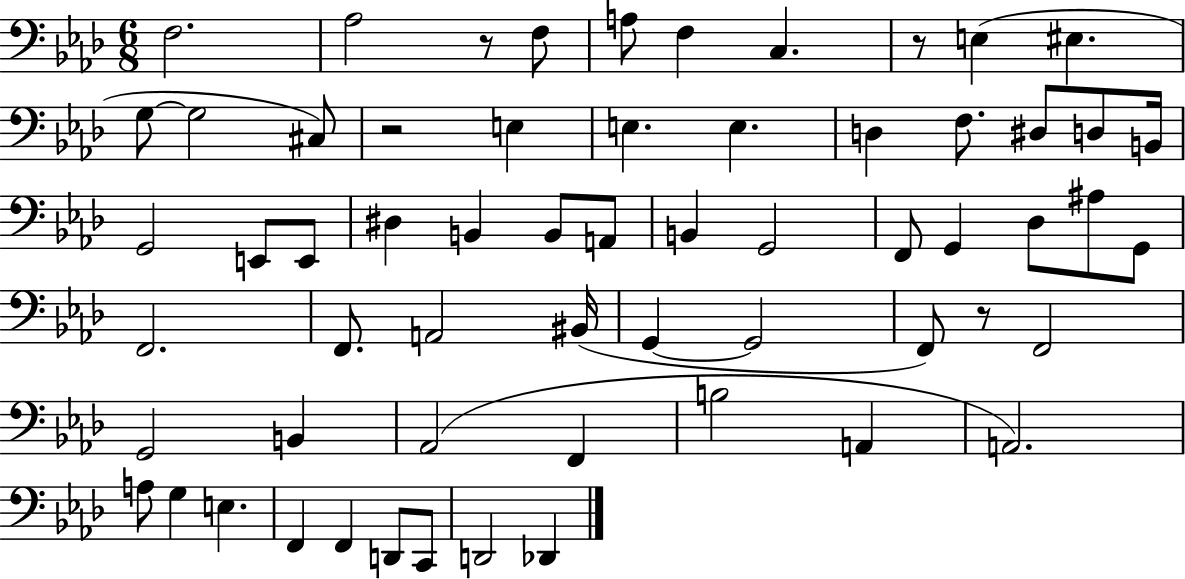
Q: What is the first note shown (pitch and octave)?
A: F3